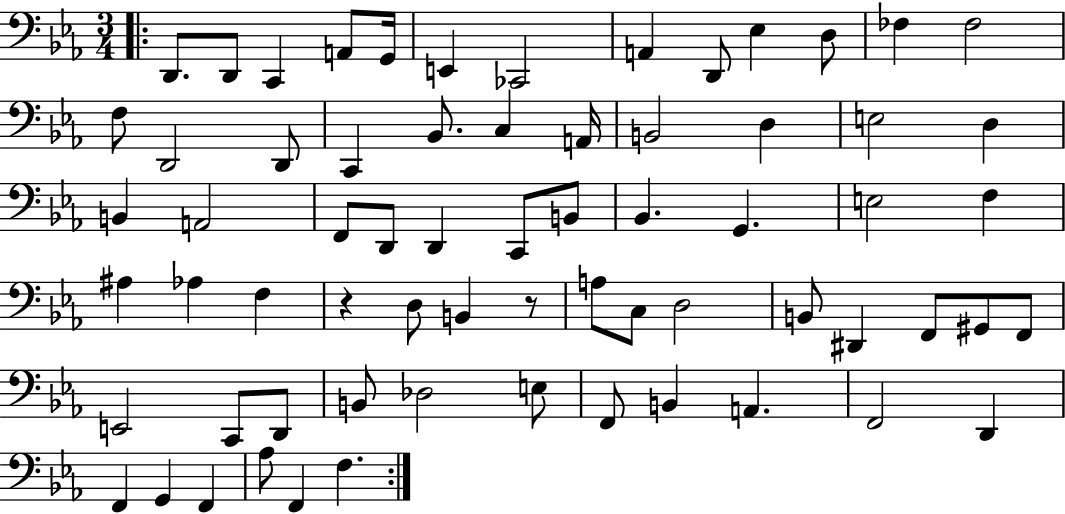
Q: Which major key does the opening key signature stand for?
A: Eb major